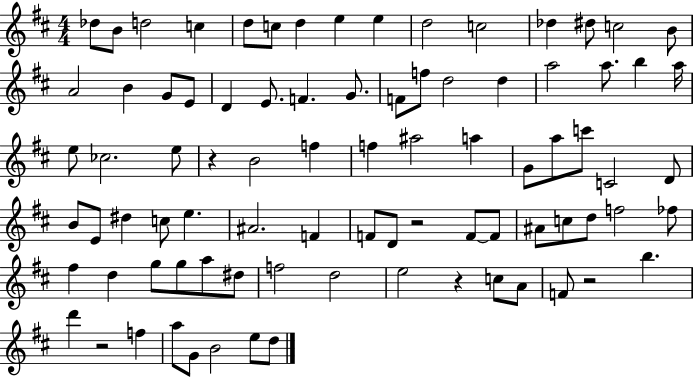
{
  \clef treble
  \numericTimeSignature
  \time 4/4
  \key d \major
  des''8 b'8 d''2 c''4 | d''8 c''8 d''4 e''4 e''4 | d''2 c''2 | des''4 dis''8 c''2 b'8 | \break a'2 b'4 g'8 e'8 | d'4 e'8. f'4. g'8. | f'8 f''8 d''2 d''4 | a''2 a''8. b''4 a''16 | \break e''8 ces''2. e''8 | r4 b'2 f''4 | f''4 ais''2 a''4 | g'8 a''8 c'''8 c'2 d'8 | \break b'8 e'8 dis''4 c''8 e''4. | ais'2. f'4 | f'8 d'8 r2 f'8~ f'8 | ais'8 c''8 d''8 f''2 fes''8 | \break fis''4 d''4 g''8 g''8 a''8 dis''8 | f''2 d''2 | e''2 r4 c''8 a'8 | f'8 r2 b''4. | \break d'''4 r2 f''4 | a''8 g'8 b'2 e''8 d''8 | \bar "|."
}